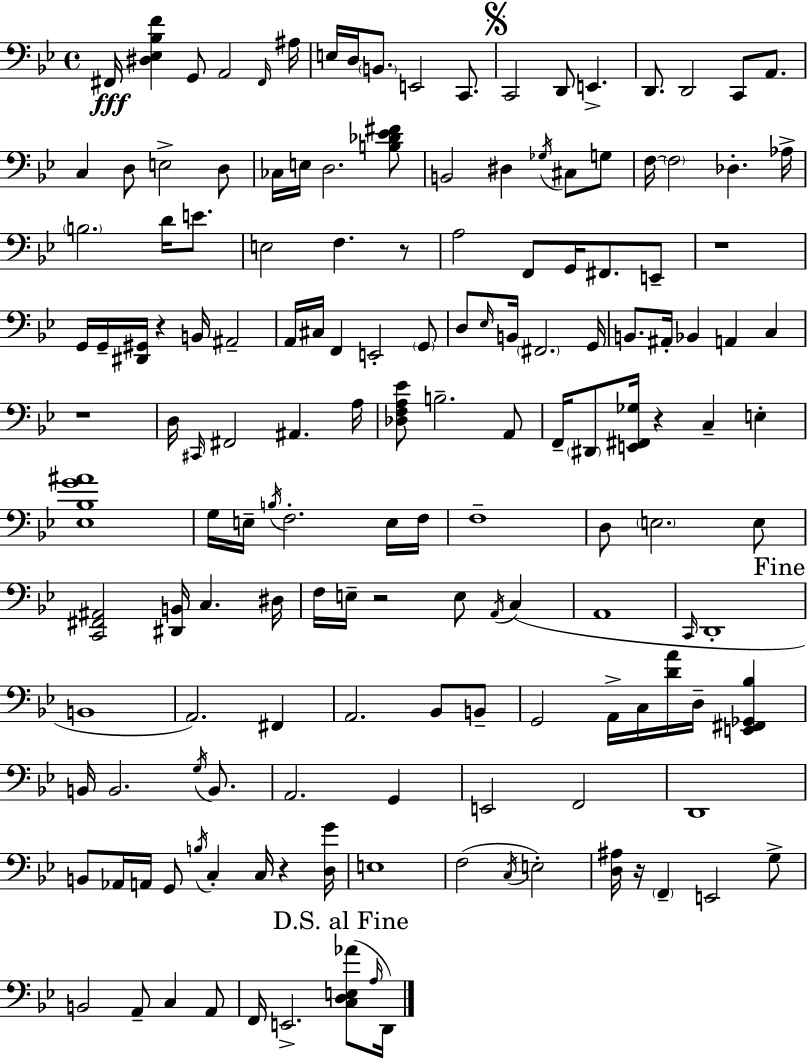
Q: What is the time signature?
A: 4/4